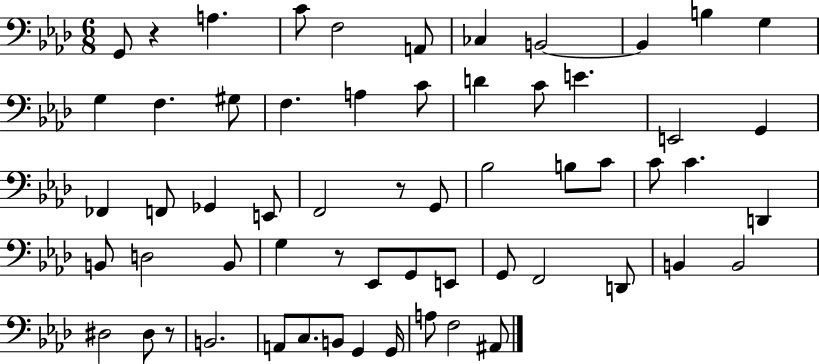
G2/e R/q A3/q. C4/e F3/h A2/e Cb3/q B2/h B2/q B3/q G3/q G3/q F3/q. G#3/e F3/q. A3/q C4/e D4/q C4/e E4/q. E2/h G2/q Fb2/q F2/e Gb2/q E2/e F2/h R/e G2/e Bb3/h B3/e C4/e C4/e C4/q. D2/q B2/e D3/h B2/e G3/q R/e Eb2/e G2/e E2/e G2/e F2/h D2/e B2/q B2/h D#3/h D#3/e R/e B2/h. A2/e C3/e. B2/e G2/q G2/s A3/e F3/h A#2/e